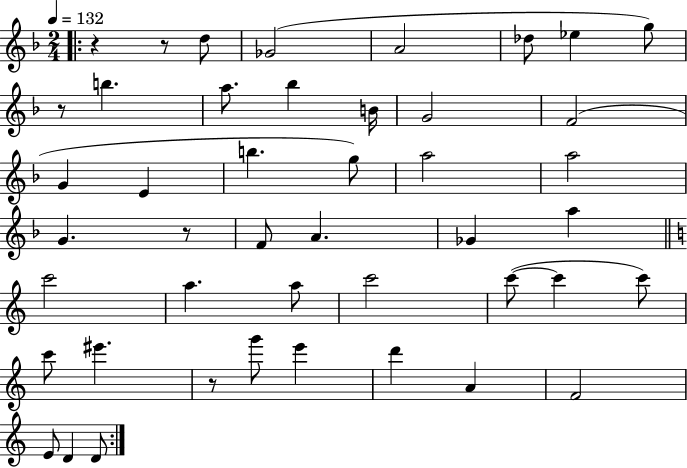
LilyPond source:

{
  \clef treble
  \numericTimeSignature
  \time 2/4
  \key f \major
  \tempo 4 = 132
  \repeat volta 2 { \bar ".|:" r4 r8 d''8 | ges'2( | a'2 | des''8 ees''4 g''8) | \break r8 b''4. | a''8. bes''4 b'16 | g'2 | f'2( | \break g'4 e'4 | b''4. g''8) | a''2 | a''2 | \break g'4. r8 | f'8 a'4. | ges'4 a''4 | \bar "||" \break \key c \major c'''2 | a''4. a''8 | c'''2 | c'''8~( c'''4 c'''8) | \break c'''8 eis'''4. | r8 g'''8 e'''4 | d'''4 a'4 | f'2 | \break e'8 d'4 d'8 | }
}